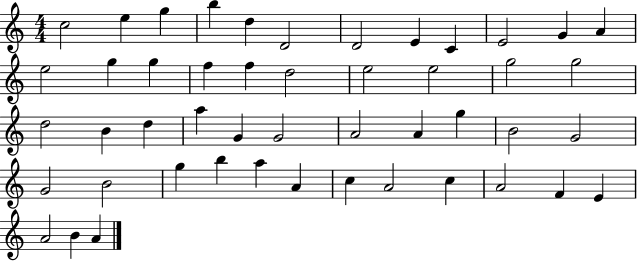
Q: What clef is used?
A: treble